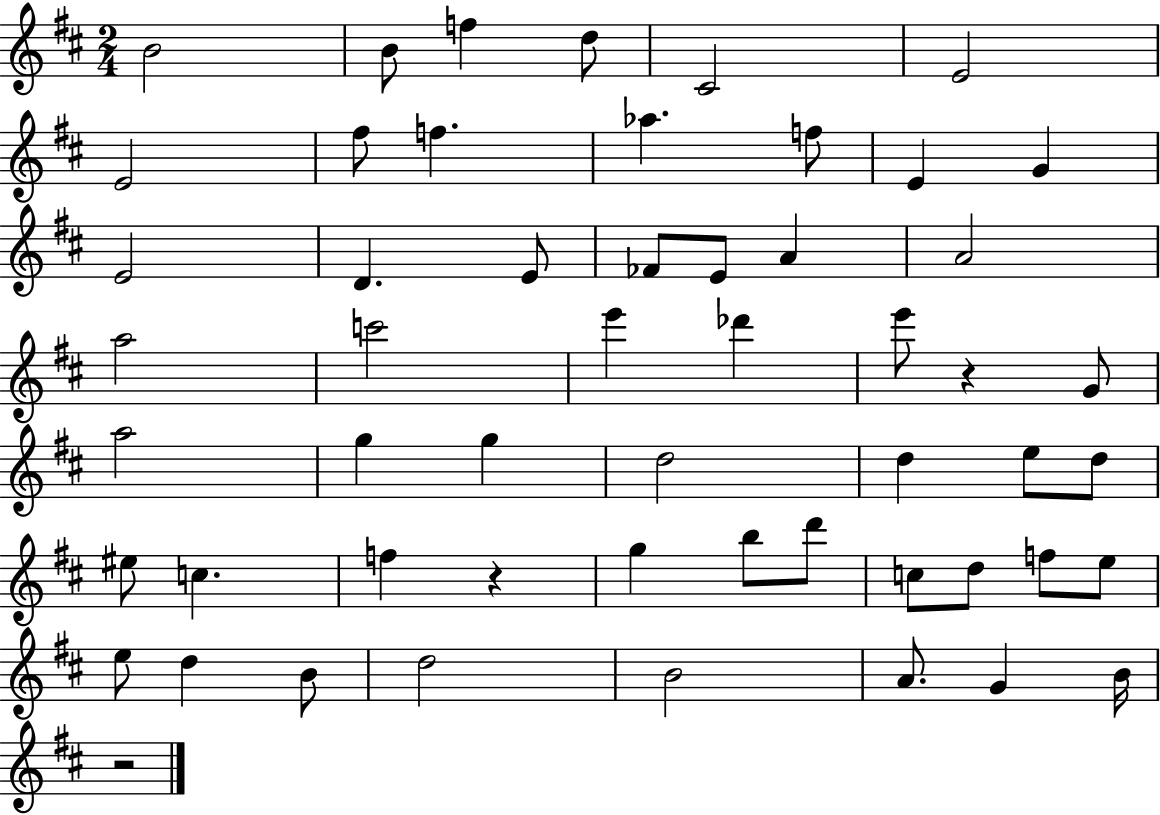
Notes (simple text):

B4/h B4/e F5/q D5/e C#4/h E4/h E4/h F#5/e F5/q. Ab5/q. F5/e E4/q G4/q E4/h D4/q. E4/e Fb4/e E4/e A4/q A4/h A5/h C6/h E6/q Db6/q E6/e R/q G4/e A5/h G5/q G5/q D5/h D5/q E5/e D5/e E#5/e C5/q. F5/q R/q G5/q B5/e D6/e C5/e D5/e F5/e E5/e E5/e D5/q B4/e D5/h B4/h A4/e. G4/q B4/s R/h